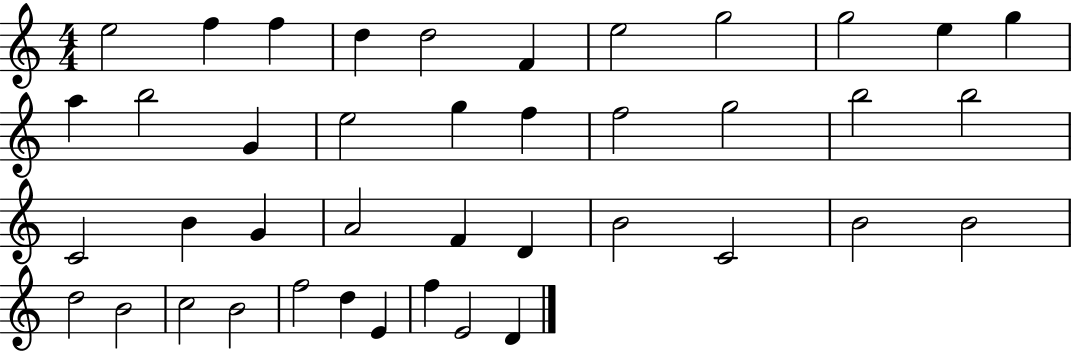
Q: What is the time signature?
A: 4/4